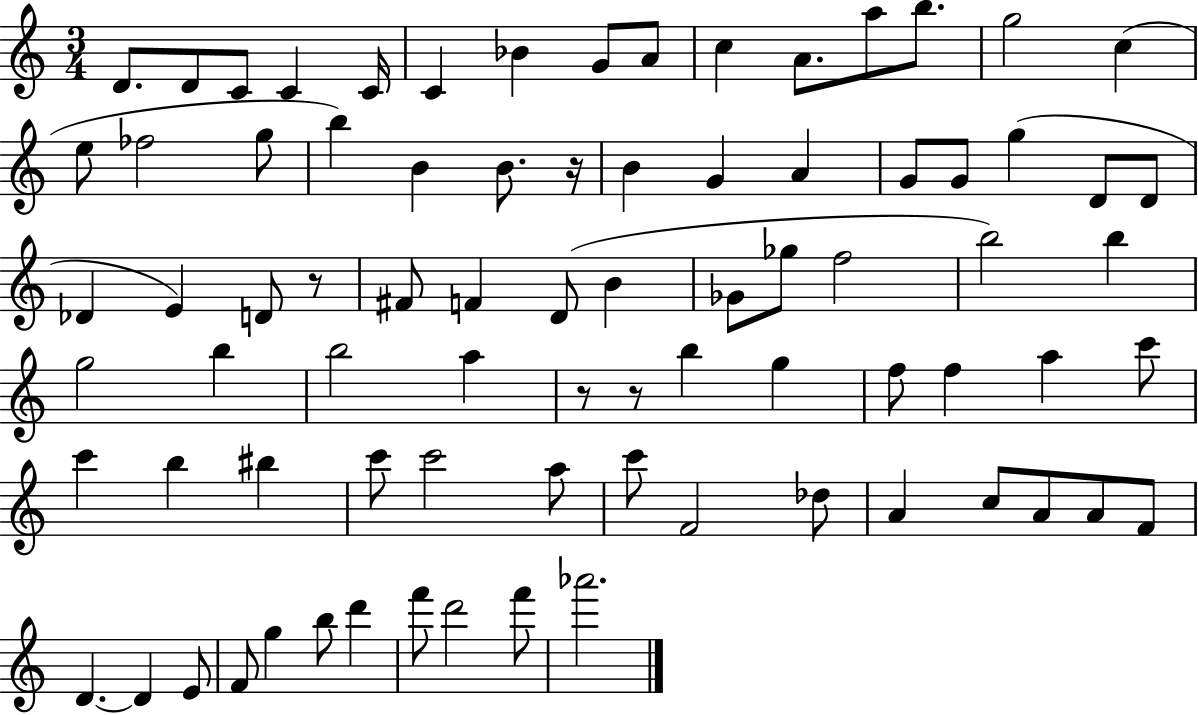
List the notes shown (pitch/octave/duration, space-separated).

D4/e. D4/e C4/e C4/q C4/s C4/q Bb4/q G4/e A4/e C5/q A4/e. A5/e B5/e. G5/h C5/q E5/e Fb5/h G5/e B5/q B4/q B4/e. R/s B4/q G4/q A4/q G4/e G4/e G5/q D4/e D4/e Db4/q E4/q D4/e R/e F#4/e F4/q D4/e B4/q Gb4/e Gb5/e F5/h B5/h B5/q G5/h B5/q B5/h A5/q R/e R/e B5/q G5/q F5/e F5/q A5/q C6/e C6/q B5/q B#5/q C6/e C6/h A5/e C6/e F4/h Db5/e A4/q C5/e A4/e A4/e F4/e D4/q. D4/q E4/e F4/e G5/q B5/e D6/q F6/e D6/h F6/e Ab6/h.